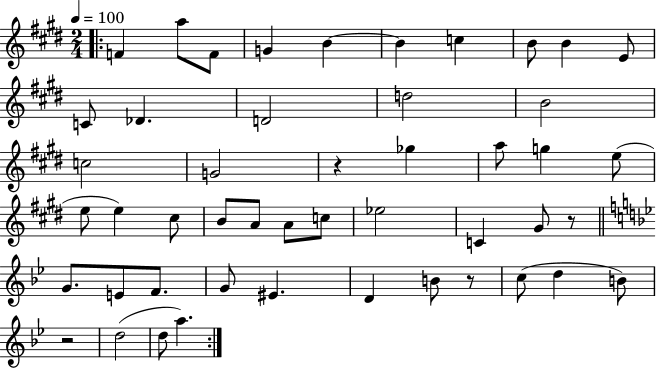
X:1
T:
M:2/4
L:1/8
Q:1/4=100
K:E
|: =F2 a =F | =G2 B2- | B2 =c2 | B B2 E |
=C _D3 | =D4 | =d4 | B4 |
=c4 | =G4 | z2 _g2 | a =g2 (e |
e e2) c | B A A =c | _e4 | =C2 G z ||
K:Bb
G3/2 =E F3/2 | G ^E3 | D2 =B z | (c d2 =B) |
z4 | (d4 | d a3) :|